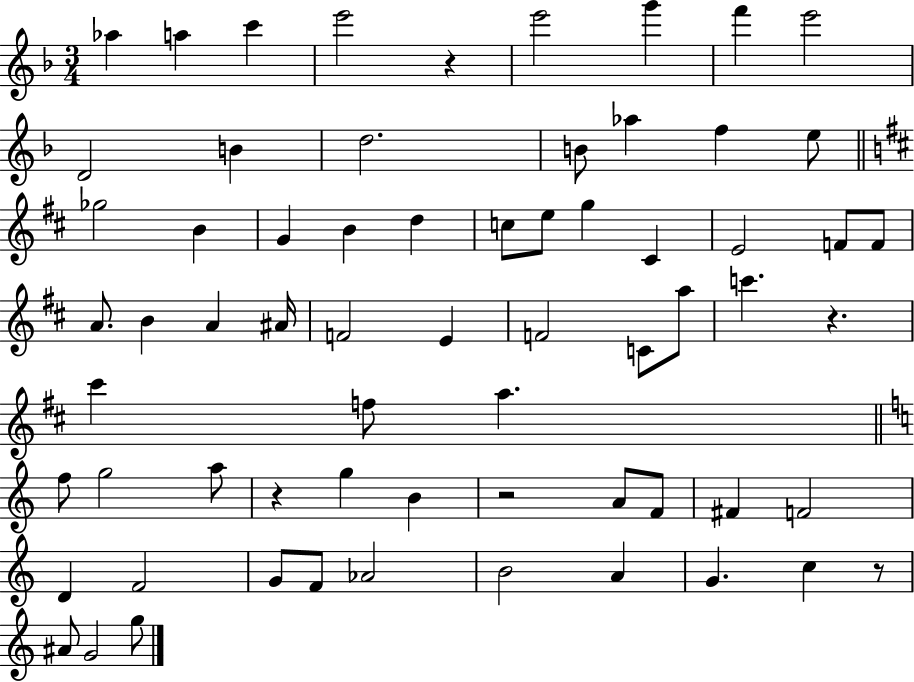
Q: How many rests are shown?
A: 5